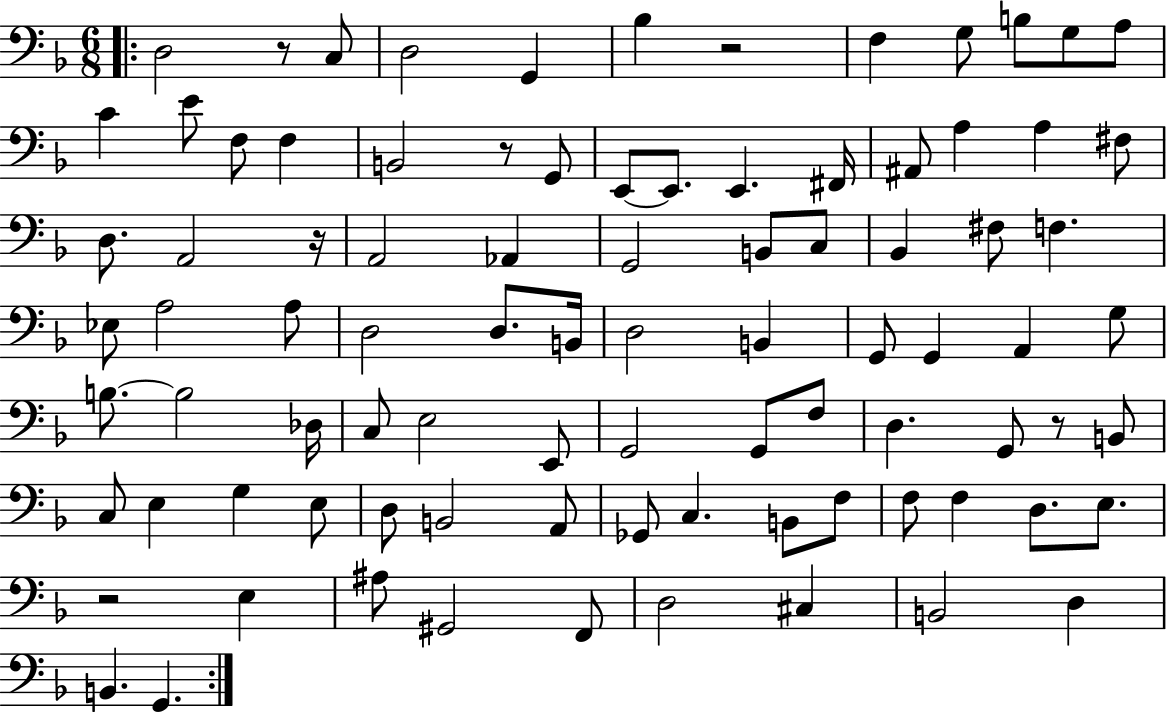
{
  \clef bass
  \numericTimeSignature
  \time 6/8
  \key f \major
  \repeat volta 2 { \bar ".|:" d2 r8 c8 | d2 g,4 | bes4 r2 | f4 g8 b8 g8 a8 | \break c'4 e'8 f8 f4 | b,2 r8 g,8 | e,8~ e,8. e,4. fis,16 | ais,8 a4 a4 fis8 | \break d8. a,2 r16 | a,2 aes,4 | g,2 b,8 c8 | bes,4 fis8 f4. | \break ees8 a2 a8 | d2 d8. b,16 | d2 b,4 | g,8 g,4 a,4 g8 | \break b8.~ b2 des16 | c8 e2 e,8 | g,2 g,8 f8 | d4. g,8 r8 b,8 | \break c8 e4 g4 e8 | d8 b,2 a,8 | ges,8 c4. b,8 f8 | f8 f4 d8. e8. | \break r2 e4 | ais8 gis,2 f,8 | d2 cis4 | b,2 d4 | \break b,4. g,4. | }
}